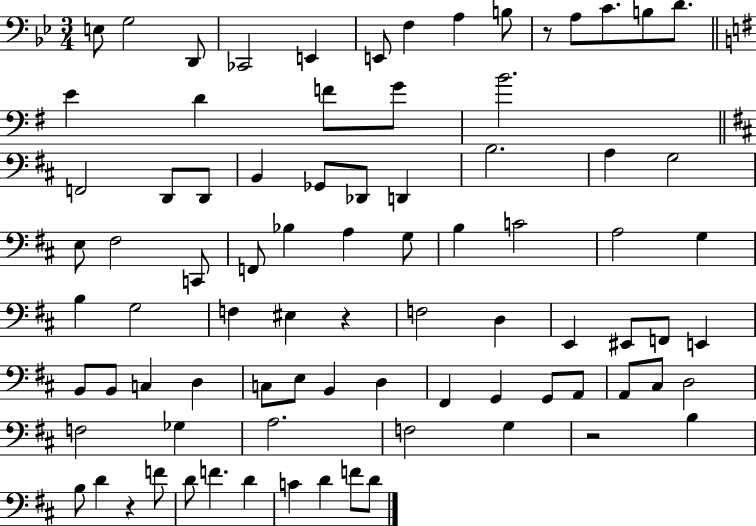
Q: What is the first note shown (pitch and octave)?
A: E3